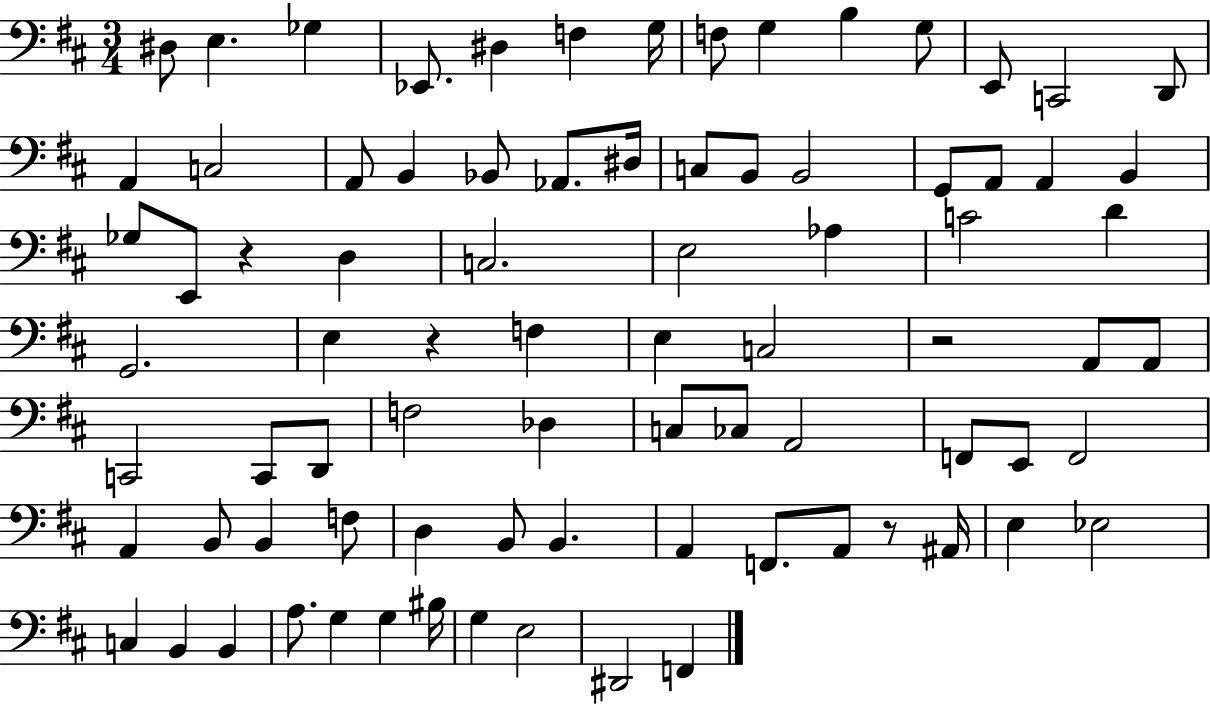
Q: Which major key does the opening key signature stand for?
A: D major